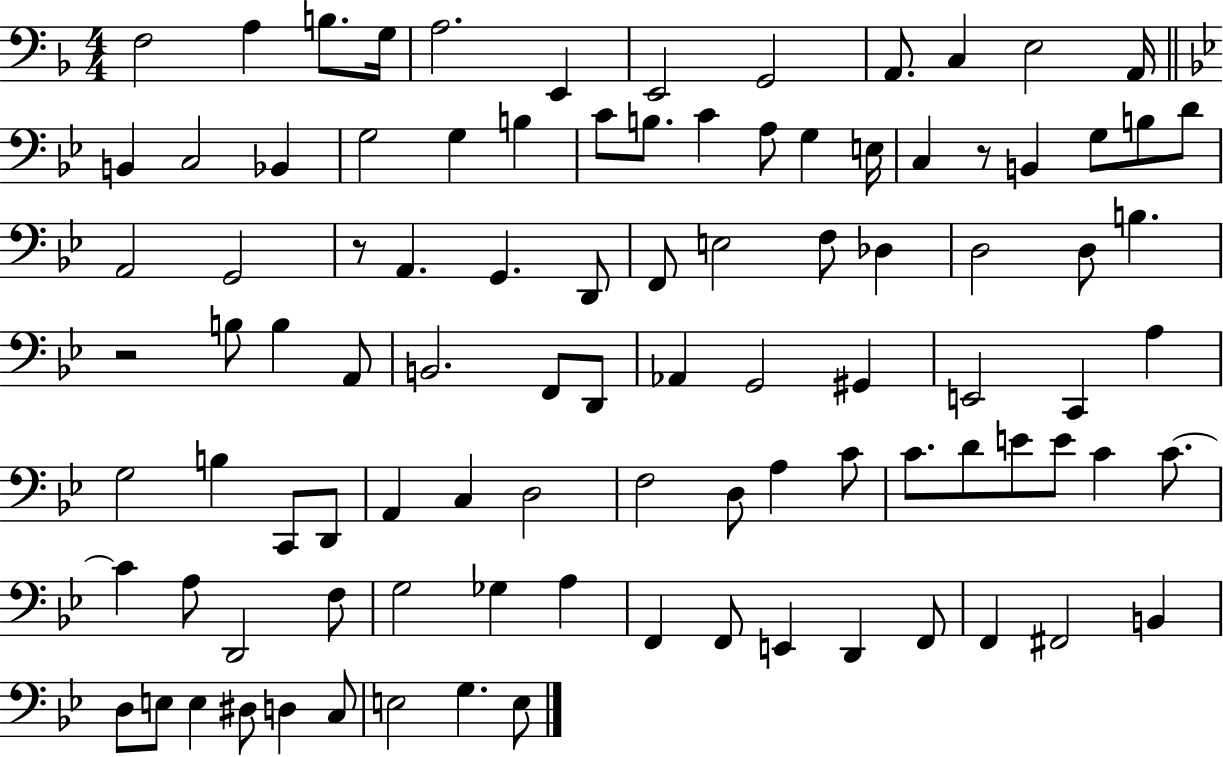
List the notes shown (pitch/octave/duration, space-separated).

F3/h A3/q B3/e. G3/s A3/h. E2/q E2/h G2/h A2/e. C3/q E3/h A2/s B2/q C3/h Bb2/q G3/h G3/q B3/q C4/e B3/e. C4/q A3/e G3/q E3/s C3/q R/e B2/q G3/e B3/e D4/e A2/h G2/h R/e A2/q. G2/q. D2/e F2/e E3/h F3/e Db3/q D3/h D3/e B3/q. R/h B3/e B3/q A2/e B2/h. F2/e D2/e Ab2/q G2/h G#2/q E2/h C2/q A3/q G3/h B3/q C2/e D2/e A2/q C3/q D3/h F3/h D3/e A3/q C4/e C4/e. D4/e E4/e E4/e C4/q C4/e. C4/q A3/e D2/h F3/e G3/h Gb3/q A3/q F2/q F2/e E2/q D2/q F2/e F2/q F#2/h B2/q D3/e E3/e E3/q D#3/e D3/q C3/e E3/h G3/q. E3/e